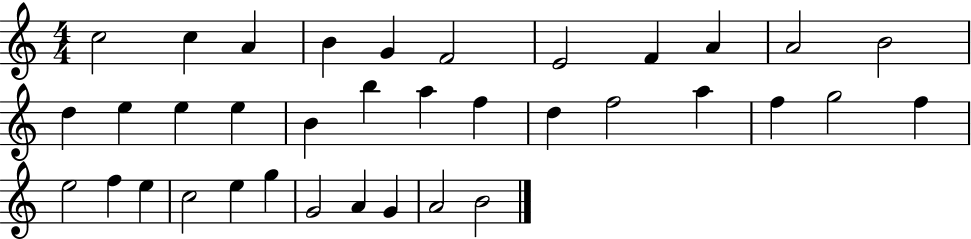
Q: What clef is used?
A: treble